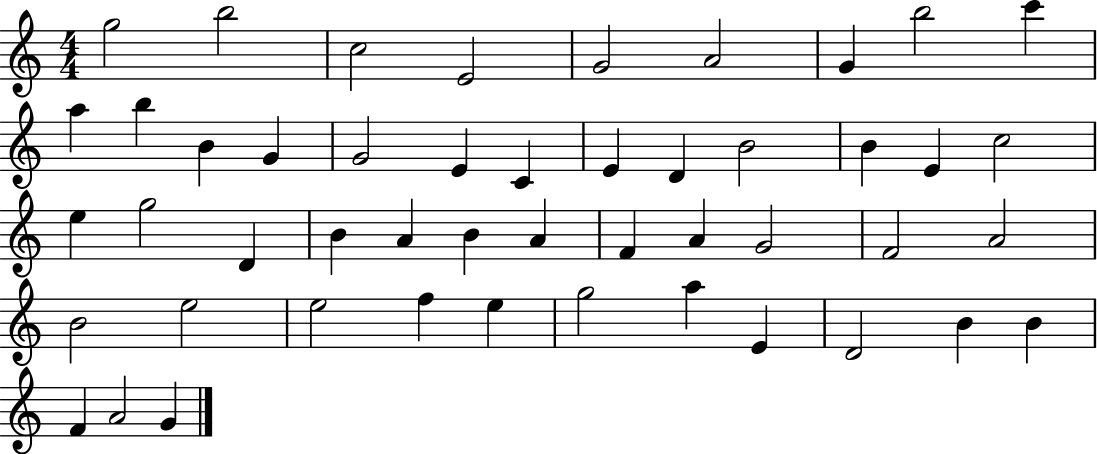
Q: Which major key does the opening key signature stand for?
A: C major